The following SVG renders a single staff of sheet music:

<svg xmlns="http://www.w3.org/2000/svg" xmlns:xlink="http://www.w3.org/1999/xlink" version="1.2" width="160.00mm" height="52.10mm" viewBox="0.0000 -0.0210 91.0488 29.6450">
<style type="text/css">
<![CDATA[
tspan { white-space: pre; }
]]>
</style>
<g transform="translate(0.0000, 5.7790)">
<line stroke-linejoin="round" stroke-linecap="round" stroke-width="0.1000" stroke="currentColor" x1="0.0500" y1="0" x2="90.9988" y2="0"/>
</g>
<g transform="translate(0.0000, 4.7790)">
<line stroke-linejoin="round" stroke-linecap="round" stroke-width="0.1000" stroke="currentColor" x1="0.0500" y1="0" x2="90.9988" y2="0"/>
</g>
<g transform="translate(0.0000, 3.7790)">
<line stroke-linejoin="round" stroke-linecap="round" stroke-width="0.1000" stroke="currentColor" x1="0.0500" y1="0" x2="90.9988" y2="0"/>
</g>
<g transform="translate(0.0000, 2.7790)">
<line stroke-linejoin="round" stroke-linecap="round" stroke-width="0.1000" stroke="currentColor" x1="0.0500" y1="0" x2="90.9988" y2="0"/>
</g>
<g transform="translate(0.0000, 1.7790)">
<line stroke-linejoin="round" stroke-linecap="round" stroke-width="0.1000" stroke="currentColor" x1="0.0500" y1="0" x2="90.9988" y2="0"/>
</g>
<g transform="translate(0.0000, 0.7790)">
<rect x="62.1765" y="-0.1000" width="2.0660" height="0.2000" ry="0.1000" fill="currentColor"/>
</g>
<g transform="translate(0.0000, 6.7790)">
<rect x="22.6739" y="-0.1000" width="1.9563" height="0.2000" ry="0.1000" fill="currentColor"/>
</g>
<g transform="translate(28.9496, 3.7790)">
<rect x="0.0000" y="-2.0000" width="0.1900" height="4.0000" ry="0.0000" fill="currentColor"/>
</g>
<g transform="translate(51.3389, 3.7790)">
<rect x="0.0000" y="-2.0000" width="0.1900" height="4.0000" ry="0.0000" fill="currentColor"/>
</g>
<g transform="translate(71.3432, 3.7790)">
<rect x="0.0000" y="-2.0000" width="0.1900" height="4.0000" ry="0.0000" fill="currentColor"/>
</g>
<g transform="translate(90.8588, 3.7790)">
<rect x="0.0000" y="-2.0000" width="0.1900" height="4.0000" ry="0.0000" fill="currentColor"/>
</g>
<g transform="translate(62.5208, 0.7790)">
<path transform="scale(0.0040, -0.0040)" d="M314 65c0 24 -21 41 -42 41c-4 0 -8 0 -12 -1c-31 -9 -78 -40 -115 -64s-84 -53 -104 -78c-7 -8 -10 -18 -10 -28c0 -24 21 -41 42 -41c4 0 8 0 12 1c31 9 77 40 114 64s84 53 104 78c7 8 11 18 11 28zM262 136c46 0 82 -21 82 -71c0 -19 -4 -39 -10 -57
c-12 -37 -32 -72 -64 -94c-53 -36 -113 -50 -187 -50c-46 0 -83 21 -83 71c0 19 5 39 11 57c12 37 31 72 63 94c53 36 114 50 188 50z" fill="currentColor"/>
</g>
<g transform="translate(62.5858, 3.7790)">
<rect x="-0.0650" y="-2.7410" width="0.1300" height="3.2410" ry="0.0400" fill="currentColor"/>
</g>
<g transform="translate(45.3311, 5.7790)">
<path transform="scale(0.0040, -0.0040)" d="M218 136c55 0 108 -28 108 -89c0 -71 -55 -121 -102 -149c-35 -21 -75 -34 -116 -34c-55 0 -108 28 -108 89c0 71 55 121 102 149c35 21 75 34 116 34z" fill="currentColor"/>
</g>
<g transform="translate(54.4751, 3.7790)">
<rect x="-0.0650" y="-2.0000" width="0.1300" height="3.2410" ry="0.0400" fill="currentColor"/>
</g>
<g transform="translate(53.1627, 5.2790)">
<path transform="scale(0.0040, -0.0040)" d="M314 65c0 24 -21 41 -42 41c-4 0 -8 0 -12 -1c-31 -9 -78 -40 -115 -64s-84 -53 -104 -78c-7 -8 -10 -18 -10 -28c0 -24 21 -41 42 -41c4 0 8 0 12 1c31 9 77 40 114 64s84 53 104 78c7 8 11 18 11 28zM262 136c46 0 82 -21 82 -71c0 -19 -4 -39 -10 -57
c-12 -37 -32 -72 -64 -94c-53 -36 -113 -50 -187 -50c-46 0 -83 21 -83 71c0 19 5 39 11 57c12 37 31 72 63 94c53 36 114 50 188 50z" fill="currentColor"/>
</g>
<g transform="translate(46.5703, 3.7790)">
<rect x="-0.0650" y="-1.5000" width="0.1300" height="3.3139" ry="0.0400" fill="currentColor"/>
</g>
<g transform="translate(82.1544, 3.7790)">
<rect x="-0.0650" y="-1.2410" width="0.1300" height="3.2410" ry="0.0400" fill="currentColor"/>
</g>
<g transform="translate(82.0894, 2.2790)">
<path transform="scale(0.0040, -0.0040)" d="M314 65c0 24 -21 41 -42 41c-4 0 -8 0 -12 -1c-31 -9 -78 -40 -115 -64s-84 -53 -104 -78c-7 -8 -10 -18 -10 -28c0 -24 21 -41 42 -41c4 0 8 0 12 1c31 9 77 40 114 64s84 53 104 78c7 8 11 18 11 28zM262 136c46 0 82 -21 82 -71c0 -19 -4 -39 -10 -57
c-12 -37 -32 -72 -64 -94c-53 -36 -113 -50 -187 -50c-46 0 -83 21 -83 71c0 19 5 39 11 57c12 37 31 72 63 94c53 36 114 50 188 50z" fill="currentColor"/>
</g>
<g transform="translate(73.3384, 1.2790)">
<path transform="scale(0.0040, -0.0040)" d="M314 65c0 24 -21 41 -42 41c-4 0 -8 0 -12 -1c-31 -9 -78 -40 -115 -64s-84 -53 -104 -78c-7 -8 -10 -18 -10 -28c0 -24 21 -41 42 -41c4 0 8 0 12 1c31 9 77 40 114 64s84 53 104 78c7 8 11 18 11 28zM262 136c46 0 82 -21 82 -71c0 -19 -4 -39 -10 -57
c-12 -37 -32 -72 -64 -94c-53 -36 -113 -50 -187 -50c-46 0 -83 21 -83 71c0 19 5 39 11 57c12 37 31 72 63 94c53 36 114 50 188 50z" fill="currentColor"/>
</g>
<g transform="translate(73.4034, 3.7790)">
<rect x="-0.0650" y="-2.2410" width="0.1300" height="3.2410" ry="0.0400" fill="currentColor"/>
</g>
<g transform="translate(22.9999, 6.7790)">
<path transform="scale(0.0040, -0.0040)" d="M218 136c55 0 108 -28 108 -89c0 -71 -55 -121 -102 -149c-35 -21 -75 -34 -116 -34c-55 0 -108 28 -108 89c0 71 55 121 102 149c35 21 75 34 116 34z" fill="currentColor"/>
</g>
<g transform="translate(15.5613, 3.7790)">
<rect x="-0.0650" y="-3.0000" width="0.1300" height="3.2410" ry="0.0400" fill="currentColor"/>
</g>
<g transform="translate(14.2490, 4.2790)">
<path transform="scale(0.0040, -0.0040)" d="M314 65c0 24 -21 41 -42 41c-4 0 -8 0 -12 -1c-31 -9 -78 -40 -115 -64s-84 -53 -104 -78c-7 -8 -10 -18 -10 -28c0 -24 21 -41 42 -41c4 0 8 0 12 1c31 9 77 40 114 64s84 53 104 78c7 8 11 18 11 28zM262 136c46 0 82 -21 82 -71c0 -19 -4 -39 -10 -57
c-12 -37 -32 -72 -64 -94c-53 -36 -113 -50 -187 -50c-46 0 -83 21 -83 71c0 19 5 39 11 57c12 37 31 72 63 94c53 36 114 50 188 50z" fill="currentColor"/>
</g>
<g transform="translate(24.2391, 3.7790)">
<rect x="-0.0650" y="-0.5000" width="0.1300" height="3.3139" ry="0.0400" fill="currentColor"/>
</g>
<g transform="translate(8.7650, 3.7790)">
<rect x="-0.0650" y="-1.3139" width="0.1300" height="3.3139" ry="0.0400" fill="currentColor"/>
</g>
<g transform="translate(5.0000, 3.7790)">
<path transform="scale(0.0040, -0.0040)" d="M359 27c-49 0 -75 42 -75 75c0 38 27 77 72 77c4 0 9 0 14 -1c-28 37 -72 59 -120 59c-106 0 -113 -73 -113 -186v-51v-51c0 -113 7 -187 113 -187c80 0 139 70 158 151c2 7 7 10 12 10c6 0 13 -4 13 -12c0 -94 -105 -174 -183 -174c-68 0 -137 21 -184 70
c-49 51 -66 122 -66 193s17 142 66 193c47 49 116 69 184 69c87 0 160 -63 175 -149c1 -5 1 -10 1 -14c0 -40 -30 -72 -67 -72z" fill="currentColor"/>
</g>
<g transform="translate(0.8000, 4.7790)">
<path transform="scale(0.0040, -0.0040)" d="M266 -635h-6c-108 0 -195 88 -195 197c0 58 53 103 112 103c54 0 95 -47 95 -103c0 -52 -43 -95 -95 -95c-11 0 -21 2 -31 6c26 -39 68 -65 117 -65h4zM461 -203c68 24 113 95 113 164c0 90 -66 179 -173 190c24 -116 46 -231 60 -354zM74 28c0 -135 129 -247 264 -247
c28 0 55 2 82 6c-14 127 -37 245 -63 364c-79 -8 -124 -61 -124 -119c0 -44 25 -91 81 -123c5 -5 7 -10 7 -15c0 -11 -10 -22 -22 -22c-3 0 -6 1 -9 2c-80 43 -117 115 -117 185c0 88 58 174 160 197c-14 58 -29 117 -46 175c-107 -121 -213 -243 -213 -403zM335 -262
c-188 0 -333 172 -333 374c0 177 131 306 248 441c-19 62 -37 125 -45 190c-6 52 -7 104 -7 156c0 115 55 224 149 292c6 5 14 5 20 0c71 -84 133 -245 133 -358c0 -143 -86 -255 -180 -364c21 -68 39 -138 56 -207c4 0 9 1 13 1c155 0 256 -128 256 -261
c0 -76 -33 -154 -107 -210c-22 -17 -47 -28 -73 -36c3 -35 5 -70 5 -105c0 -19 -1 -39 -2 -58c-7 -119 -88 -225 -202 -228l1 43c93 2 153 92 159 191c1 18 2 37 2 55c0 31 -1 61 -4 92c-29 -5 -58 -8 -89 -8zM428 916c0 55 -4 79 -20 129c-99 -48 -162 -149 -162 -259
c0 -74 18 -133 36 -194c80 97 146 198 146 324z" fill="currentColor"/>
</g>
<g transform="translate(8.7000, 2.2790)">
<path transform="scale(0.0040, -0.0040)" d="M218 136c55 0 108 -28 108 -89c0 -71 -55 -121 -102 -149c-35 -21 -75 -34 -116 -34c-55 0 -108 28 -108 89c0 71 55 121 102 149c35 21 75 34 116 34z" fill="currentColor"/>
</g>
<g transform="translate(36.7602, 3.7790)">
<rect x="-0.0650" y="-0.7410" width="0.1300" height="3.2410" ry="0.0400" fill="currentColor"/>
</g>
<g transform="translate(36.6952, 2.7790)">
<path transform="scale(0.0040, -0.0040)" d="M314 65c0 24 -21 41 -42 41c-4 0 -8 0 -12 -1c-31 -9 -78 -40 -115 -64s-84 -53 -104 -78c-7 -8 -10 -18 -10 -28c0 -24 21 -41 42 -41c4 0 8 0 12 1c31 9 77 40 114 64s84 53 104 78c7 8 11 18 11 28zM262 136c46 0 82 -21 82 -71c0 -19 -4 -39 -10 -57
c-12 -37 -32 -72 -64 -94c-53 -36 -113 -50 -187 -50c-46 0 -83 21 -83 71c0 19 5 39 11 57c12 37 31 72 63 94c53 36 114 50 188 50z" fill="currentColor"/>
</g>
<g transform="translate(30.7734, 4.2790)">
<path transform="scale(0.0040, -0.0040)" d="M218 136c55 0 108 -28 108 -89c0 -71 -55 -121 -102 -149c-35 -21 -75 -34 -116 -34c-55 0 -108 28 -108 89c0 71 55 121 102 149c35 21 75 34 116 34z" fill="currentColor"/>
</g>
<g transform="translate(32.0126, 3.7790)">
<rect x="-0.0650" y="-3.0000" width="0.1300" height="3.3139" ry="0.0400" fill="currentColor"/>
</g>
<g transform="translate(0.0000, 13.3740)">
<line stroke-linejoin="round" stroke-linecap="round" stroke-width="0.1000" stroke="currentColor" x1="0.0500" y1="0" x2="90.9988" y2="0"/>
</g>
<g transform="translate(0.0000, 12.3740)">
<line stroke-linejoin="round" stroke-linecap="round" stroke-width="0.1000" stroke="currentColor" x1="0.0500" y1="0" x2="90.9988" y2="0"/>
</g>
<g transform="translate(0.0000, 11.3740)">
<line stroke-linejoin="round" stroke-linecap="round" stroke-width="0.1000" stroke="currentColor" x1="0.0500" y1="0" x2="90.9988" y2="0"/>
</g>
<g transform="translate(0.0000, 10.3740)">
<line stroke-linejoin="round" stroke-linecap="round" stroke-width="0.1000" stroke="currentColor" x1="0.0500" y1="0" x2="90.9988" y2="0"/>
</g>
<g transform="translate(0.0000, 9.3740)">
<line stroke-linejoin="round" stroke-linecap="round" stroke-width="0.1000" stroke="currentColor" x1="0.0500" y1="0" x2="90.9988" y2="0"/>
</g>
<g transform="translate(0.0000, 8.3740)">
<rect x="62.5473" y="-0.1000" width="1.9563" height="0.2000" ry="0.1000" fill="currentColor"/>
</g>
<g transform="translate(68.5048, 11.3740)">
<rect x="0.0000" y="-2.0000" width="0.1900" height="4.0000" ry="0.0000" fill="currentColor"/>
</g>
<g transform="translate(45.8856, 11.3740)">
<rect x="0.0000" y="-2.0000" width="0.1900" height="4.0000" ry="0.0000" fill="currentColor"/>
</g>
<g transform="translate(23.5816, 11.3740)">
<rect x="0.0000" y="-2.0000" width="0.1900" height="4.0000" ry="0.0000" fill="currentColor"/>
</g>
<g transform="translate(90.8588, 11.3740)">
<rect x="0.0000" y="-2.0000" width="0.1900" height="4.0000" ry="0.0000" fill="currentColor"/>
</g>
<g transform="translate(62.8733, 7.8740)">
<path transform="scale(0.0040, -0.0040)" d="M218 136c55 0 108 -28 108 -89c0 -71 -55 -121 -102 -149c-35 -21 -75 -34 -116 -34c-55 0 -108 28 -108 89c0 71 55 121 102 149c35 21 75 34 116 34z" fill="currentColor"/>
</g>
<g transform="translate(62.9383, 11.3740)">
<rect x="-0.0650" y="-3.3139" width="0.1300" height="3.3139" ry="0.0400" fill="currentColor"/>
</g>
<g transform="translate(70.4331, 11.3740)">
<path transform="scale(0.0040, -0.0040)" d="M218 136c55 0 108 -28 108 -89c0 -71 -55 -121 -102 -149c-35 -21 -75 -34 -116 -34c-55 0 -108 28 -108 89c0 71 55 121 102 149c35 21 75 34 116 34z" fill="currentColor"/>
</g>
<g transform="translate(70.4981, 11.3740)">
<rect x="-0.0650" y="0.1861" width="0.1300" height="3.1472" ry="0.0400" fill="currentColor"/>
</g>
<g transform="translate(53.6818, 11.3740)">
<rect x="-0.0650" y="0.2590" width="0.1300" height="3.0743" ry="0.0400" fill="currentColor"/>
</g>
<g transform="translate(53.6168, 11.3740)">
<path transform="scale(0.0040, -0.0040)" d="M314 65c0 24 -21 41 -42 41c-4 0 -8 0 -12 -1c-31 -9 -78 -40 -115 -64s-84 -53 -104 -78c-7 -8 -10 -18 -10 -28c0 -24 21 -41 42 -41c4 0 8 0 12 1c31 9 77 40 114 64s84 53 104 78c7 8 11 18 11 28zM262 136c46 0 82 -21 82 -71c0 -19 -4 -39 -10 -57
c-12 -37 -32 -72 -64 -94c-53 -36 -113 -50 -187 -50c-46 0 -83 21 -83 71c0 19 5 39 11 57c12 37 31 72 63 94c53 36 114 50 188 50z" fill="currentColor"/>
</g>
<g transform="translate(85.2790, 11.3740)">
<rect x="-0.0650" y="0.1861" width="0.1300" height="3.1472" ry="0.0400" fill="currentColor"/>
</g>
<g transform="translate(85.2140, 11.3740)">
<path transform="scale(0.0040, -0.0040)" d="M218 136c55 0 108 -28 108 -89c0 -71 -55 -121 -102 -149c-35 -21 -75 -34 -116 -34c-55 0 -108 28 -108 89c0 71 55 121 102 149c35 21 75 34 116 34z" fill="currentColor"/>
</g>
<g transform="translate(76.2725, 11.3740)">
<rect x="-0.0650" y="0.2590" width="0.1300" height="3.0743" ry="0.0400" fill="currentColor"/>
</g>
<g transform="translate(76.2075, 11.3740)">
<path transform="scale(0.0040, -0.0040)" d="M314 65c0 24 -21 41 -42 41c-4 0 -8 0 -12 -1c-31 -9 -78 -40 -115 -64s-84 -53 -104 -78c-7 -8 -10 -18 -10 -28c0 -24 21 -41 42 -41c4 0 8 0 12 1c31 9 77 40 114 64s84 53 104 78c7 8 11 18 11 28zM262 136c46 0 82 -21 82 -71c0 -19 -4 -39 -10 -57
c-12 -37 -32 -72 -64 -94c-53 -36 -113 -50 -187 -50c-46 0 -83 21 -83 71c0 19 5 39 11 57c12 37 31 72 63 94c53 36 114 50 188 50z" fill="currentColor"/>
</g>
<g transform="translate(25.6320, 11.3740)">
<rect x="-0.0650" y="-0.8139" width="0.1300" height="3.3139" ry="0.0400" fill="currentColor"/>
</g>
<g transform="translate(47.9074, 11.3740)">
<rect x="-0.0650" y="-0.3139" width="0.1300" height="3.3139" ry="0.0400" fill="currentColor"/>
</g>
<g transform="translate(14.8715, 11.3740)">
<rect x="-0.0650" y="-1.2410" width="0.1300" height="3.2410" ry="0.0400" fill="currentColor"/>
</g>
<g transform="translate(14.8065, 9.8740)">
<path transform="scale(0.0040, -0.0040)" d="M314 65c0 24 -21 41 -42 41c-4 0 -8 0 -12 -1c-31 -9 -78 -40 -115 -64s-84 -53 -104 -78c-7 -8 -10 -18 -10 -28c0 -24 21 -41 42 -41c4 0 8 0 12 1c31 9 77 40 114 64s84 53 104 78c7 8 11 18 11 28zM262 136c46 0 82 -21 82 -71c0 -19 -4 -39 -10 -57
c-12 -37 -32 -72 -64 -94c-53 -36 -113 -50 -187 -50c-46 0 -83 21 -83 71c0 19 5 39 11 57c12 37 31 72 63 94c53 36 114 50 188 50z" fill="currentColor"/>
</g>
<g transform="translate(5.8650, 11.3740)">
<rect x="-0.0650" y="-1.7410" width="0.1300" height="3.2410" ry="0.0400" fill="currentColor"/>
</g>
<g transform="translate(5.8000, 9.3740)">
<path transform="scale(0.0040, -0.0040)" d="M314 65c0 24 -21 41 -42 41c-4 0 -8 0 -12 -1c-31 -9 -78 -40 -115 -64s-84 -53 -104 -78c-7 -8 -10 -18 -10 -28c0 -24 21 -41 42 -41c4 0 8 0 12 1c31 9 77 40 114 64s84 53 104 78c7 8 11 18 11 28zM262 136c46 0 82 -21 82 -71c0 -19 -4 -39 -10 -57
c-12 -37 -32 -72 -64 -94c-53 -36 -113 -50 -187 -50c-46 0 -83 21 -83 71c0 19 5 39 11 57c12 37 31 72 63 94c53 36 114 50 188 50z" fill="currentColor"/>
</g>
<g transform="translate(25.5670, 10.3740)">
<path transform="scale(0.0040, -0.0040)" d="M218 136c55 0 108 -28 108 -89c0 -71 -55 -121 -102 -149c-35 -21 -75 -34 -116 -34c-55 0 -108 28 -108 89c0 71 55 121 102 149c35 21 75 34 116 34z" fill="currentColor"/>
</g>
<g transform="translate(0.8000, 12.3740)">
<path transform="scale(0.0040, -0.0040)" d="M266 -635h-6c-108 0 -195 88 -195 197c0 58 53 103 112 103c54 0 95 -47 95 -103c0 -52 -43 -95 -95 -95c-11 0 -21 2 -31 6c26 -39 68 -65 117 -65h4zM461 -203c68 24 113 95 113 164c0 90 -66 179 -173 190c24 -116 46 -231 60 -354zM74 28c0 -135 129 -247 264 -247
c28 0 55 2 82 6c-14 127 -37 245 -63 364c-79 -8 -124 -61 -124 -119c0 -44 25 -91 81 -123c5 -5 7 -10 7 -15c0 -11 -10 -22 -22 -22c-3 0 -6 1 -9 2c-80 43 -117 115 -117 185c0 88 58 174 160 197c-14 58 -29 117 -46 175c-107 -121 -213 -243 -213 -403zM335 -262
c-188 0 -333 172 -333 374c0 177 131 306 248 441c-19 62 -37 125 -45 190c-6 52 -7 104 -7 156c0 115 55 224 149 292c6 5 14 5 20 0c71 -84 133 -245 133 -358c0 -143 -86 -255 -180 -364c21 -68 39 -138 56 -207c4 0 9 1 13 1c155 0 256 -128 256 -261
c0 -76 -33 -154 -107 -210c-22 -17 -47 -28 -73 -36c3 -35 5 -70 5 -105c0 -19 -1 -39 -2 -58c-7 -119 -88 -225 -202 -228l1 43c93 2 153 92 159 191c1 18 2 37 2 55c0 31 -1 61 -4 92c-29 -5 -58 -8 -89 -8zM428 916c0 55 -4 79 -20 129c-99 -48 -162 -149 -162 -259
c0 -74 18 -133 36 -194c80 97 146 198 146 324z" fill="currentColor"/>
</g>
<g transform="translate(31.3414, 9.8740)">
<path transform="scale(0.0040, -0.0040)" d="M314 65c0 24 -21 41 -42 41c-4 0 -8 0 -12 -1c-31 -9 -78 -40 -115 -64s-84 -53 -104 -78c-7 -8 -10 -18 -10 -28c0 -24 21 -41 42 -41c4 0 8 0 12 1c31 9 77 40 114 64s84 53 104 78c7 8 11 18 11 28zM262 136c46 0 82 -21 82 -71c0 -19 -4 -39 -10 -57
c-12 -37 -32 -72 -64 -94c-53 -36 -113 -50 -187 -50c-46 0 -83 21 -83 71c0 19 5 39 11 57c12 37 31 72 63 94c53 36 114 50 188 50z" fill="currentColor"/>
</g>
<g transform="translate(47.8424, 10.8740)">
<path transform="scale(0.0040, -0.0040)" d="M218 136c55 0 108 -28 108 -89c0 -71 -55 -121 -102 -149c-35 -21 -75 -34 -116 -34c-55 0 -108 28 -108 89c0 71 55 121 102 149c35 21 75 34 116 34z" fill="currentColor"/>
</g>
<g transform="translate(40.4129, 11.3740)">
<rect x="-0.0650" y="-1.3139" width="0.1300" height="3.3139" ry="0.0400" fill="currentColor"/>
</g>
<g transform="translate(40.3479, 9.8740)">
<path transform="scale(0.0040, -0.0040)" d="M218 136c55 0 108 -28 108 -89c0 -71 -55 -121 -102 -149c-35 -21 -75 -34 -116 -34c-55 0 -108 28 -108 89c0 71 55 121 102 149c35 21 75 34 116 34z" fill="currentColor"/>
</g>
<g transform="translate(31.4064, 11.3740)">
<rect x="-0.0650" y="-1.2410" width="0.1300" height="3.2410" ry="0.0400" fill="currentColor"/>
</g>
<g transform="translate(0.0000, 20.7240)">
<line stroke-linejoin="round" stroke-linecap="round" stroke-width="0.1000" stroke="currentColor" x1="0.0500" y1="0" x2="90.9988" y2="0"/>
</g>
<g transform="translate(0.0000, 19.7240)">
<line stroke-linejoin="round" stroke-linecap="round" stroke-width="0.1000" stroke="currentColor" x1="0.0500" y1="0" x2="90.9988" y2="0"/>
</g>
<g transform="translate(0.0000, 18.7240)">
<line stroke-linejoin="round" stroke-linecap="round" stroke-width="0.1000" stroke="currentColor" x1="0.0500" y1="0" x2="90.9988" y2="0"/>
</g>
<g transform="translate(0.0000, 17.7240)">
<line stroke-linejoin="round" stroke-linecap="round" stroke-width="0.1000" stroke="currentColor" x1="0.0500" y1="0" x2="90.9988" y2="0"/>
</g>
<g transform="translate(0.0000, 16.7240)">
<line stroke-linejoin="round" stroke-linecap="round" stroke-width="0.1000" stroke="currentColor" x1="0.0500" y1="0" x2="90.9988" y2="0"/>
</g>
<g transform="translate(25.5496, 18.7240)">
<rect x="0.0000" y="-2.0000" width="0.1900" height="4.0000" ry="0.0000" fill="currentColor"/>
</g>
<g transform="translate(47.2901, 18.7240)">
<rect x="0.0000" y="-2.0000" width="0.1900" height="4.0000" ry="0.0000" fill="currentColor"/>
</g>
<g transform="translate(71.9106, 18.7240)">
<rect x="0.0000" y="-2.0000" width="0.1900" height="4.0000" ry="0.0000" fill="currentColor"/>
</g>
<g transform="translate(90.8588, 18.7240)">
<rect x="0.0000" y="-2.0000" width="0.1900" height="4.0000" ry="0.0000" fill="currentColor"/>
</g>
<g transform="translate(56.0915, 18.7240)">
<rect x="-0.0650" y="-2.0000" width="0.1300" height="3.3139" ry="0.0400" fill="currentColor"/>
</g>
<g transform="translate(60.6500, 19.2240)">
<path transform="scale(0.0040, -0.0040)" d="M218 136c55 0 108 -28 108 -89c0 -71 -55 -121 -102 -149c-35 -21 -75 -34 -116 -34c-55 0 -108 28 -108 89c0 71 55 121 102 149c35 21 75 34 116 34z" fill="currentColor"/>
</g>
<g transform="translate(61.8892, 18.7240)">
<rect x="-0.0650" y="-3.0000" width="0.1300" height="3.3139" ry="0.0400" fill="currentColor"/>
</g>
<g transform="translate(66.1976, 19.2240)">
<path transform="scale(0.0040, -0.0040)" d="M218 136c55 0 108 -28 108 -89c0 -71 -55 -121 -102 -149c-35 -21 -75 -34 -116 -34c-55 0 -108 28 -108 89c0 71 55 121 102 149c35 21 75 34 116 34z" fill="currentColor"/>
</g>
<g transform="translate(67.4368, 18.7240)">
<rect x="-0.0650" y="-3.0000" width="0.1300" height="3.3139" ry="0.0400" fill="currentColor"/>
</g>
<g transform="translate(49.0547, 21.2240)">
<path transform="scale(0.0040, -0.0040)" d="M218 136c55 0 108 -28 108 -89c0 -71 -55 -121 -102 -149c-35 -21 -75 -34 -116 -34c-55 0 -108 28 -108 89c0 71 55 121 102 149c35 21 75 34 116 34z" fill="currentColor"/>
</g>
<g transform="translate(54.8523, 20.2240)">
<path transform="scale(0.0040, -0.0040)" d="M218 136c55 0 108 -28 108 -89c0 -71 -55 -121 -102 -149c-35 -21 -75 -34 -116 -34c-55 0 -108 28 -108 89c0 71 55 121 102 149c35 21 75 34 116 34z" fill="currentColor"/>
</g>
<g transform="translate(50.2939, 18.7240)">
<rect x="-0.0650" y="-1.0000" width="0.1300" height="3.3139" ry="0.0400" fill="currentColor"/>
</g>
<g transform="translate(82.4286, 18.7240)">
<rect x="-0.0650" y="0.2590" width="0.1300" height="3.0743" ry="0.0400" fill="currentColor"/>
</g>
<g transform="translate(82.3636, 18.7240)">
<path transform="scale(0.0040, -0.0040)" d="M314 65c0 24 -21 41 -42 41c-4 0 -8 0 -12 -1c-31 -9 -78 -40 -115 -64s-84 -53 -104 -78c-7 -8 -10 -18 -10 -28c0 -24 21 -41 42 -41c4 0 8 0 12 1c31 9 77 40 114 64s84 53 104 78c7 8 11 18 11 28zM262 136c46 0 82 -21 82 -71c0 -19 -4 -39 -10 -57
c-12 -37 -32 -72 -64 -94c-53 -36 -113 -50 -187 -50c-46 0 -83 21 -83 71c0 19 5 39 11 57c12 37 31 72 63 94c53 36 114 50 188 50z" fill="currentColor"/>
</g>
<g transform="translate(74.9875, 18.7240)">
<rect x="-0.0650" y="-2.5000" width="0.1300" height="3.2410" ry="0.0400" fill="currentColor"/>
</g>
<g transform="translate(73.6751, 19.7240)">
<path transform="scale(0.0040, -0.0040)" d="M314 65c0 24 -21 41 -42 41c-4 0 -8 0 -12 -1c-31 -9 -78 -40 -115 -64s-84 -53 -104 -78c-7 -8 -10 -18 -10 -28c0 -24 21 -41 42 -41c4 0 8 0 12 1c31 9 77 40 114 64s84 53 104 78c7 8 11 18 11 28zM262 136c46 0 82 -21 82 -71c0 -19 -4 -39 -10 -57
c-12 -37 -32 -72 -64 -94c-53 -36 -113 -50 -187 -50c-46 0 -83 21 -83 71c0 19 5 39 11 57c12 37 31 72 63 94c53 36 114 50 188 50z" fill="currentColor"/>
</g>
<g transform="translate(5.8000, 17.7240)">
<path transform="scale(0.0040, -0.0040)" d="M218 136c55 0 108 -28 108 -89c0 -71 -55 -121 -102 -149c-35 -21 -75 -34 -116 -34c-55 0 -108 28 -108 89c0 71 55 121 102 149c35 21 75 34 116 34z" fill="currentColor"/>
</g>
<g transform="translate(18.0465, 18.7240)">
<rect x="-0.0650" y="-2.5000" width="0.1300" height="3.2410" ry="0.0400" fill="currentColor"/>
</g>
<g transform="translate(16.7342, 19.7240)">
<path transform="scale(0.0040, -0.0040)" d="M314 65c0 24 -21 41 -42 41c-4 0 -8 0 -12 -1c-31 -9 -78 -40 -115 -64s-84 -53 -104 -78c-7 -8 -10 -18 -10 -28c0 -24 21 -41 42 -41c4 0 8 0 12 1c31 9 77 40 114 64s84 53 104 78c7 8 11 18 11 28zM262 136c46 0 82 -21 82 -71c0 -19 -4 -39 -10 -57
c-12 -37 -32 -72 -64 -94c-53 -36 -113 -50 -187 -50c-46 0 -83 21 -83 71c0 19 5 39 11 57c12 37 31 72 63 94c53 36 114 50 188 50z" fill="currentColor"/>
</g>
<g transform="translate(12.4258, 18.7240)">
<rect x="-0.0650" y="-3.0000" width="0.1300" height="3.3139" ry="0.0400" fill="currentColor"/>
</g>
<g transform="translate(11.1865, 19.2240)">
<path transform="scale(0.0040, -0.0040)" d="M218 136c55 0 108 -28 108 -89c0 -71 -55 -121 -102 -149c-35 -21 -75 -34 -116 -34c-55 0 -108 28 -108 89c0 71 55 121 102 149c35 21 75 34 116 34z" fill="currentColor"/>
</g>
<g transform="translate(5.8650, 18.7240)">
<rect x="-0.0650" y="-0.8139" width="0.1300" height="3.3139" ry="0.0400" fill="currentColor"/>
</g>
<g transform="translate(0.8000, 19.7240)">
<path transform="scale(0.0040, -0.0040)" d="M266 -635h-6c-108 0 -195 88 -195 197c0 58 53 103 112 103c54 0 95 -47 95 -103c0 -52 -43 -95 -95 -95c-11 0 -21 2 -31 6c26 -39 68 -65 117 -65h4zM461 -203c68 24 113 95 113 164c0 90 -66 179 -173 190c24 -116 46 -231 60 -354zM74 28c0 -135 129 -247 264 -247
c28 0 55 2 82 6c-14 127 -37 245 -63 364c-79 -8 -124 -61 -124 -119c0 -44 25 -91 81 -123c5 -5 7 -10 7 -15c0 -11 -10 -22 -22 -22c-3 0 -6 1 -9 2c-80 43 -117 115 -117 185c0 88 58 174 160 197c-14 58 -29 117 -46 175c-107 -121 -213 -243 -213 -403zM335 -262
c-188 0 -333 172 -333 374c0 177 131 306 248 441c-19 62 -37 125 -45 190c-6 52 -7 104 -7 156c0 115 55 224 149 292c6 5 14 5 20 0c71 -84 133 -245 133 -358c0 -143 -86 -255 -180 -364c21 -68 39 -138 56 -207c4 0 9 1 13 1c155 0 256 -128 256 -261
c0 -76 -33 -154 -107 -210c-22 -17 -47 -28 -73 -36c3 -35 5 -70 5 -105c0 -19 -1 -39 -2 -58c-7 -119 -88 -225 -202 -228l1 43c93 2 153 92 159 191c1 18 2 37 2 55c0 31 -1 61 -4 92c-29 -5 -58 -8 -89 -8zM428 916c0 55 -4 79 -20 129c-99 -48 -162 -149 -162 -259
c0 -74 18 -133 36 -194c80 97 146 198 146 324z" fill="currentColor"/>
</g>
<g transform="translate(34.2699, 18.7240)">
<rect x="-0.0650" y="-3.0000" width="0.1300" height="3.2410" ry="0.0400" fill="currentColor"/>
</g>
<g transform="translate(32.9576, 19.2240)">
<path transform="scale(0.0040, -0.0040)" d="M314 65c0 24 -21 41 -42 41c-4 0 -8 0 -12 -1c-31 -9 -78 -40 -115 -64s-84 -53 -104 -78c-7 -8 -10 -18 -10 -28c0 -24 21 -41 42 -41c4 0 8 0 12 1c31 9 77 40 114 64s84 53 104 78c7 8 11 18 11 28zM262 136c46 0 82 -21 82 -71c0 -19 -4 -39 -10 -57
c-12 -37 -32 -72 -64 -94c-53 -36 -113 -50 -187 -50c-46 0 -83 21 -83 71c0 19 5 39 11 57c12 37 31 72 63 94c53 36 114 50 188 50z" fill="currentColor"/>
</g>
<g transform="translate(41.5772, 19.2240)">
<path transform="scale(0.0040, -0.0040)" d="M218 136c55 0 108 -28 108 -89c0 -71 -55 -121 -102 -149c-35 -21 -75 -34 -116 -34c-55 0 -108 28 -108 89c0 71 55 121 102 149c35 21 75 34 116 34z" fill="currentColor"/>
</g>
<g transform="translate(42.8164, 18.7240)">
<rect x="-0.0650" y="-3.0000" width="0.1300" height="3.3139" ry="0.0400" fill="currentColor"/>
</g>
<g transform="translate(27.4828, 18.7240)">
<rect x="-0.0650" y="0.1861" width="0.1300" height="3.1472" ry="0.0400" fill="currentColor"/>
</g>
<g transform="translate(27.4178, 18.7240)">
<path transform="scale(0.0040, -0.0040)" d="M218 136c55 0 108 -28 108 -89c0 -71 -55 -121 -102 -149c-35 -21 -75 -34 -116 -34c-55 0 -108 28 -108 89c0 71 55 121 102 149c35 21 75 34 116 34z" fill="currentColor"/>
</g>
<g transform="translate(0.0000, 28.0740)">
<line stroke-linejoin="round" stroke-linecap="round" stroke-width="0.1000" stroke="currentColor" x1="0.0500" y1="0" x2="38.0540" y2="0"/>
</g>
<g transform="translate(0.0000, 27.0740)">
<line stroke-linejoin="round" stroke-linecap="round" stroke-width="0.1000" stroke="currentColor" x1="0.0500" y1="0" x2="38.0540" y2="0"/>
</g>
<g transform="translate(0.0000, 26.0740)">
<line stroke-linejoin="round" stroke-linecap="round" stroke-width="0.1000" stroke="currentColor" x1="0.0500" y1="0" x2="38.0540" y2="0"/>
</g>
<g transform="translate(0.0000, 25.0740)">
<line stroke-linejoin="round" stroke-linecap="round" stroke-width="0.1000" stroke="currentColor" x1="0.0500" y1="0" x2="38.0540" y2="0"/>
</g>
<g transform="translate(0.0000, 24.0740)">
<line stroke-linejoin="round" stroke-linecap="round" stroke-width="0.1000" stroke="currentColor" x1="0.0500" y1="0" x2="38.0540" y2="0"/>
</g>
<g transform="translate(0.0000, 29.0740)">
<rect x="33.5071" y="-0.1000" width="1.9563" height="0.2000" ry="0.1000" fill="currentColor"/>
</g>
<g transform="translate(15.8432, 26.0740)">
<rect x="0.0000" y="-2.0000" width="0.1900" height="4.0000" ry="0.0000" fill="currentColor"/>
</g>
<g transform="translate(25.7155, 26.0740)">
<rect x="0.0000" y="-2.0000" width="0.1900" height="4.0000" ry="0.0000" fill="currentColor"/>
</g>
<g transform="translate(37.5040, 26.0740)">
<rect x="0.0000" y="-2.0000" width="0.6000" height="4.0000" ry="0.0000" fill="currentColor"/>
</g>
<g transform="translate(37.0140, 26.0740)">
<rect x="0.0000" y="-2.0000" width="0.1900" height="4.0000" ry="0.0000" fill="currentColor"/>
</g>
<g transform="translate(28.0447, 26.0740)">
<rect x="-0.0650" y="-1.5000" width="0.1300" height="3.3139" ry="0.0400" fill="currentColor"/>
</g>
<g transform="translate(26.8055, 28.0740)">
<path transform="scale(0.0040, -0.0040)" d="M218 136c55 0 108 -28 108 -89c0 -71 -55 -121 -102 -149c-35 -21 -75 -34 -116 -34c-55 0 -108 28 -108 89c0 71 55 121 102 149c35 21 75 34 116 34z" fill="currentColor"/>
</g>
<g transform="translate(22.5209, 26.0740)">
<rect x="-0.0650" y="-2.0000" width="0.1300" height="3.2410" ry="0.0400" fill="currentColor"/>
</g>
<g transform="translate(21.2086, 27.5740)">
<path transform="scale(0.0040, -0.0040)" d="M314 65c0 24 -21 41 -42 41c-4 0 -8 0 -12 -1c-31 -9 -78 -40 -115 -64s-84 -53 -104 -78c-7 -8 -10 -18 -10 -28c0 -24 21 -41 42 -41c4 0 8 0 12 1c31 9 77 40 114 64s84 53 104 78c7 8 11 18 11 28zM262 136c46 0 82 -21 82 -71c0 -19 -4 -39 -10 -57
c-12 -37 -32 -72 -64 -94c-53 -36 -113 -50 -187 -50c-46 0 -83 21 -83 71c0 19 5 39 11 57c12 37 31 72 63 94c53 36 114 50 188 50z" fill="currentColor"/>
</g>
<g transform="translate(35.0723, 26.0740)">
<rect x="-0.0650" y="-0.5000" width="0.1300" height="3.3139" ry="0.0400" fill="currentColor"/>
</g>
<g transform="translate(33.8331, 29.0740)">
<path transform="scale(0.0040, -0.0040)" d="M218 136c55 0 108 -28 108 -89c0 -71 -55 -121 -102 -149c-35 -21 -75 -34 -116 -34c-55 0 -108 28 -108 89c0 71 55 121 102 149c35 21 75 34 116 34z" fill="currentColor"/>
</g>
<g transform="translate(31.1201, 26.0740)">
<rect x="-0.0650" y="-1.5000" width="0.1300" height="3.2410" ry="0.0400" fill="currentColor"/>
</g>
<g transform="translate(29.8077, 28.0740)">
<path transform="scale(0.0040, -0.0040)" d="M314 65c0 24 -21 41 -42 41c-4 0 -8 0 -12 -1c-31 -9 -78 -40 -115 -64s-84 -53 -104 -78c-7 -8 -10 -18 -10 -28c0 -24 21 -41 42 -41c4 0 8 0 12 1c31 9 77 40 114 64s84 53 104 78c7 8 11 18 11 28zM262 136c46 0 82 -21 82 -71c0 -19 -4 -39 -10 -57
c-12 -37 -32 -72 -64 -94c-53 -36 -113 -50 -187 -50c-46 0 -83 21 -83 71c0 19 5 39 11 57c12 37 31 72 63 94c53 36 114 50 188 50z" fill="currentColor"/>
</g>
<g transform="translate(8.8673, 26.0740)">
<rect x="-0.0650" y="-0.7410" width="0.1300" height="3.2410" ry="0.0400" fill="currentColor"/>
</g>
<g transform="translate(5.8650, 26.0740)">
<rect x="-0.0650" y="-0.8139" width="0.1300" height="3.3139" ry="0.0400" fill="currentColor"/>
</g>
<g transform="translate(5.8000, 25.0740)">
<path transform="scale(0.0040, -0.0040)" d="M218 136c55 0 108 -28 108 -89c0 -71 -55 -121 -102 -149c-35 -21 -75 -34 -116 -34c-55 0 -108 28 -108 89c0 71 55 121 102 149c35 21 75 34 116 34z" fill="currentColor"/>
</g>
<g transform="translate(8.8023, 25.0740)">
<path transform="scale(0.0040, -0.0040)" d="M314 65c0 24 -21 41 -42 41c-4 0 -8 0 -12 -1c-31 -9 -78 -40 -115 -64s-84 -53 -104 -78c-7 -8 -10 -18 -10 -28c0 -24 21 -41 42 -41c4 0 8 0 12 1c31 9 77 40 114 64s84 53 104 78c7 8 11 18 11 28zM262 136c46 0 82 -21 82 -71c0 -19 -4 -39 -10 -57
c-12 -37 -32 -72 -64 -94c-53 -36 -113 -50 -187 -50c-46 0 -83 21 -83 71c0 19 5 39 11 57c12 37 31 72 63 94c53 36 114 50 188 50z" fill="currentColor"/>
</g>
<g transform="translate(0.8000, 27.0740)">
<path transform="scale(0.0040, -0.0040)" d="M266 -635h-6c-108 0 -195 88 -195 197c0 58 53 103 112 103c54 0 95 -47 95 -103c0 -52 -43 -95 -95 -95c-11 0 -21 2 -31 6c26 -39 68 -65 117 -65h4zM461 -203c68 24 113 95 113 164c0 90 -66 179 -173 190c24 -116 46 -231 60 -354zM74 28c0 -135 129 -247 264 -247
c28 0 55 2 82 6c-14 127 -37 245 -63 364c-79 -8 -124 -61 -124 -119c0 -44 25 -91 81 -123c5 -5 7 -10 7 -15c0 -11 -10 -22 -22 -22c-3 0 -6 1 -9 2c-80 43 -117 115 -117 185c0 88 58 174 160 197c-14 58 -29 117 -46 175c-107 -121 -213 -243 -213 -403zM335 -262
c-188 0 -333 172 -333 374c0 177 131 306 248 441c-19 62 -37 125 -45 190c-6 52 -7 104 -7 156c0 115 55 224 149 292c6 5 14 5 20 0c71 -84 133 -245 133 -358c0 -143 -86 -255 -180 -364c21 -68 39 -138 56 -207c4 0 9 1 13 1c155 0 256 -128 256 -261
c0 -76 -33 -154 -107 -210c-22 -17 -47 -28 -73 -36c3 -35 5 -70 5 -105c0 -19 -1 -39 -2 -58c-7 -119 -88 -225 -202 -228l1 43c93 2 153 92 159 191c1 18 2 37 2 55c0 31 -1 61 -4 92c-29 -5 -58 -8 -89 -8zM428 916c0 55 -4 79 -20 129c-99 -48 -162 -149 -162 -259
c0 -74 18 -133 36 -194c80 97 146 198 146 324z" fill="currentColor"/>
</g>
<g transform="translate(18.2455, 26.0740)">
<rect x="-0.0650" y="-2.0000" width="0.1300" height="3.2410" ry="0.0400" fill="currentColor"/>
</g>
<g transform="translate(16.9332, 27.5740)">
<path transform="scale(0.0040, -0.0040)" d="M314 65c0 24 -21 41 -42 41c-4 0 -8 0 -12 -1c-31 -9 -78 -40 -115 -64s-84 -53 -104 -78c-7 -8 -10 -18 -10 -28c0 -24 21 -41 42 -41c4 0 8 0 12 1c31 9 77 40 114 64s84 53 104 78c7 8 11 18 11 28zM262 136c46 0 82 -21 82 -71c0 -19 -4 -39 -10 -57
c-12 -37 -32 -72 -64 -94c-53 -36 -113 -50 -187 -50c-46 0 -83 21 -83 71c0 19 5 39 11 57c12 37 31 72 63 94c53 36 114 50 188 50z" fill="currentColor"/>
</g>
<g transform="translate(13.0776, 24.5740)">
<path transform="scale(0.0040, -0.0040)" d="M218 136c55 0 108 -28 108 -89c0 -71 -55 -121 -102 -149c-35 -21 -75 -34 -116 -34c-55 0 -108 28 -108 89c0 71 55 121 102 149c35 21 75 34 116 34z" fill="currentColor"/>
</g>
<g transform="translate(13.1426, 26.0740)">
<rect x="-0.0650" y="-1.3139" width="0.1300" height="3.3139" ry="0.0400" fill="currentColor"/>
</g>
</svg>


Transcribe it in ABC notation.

X:1
T:
M:C
L:1/8
K:C
e2 A4 C2 | A2 d4 E2 | F4 a4 | g4 e4 |
f4 e4 | d2 e4 e2 | c2 B4 b2 | B2 B4 B2 |
d2 A2 G4 | B2 A4 A2 | D2 F2 A2 A2 | G4 B4 |
d2 d4 e2 | F4 F4 | E2 E4 C2 |]